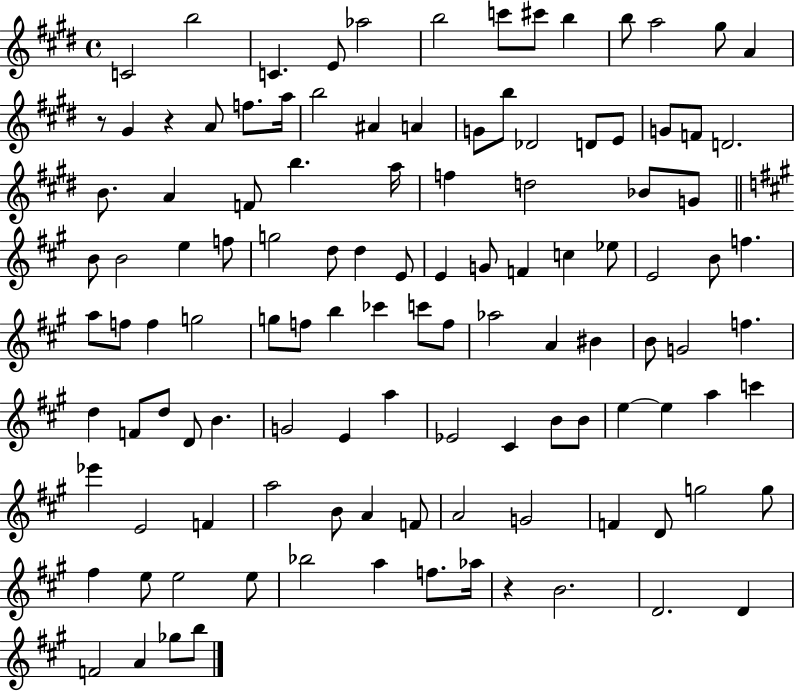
C4/h B5/h C4/q. E4/e Ab5/h B5/h C6/e C#6/e B5/q B5/e A5/h G#5/e A4/q R/e G#4/q R/q A4/e F5/e. A5/s B5/h A#4/q A4/q G4/e B5/e Db4/h D4/e E4/e G4/e F4/e D4/h. B4/e. A4/q F4/e B5/q. A5/s F5/q D5/h Bb4/e G4/e B4/e B4/h E5/q F5/e G5/h D5/e D5/q E4/e E4/q G4/e F4/q C5/q Eb5/e E4/h B4/e F5/q. A5/e F5/e F5/q G5/h G5/e F5/e B5/q Cb6/q C6/e F5/e Ab5/h A4/q B#4/q B4/e G4/h F5/q. D5/q F4/e D5/e D4/e B4/q. G4/h E4/q A5/q Eb4/h C#4/q B4/e B4/e E5/q E5/q A5/q C6/q Eb6/q E4/h F4/q A5/h B4/e A4/q F4/e A4/h G4/h F4/q D4/e G5/h G5/e F#5/q E5/e E5/h E5/e Bb5/h A5/q F5/e. Ab5/s R/q B4/h. D4/h. D4/q F4/h A4/q Gb5/e B5/e